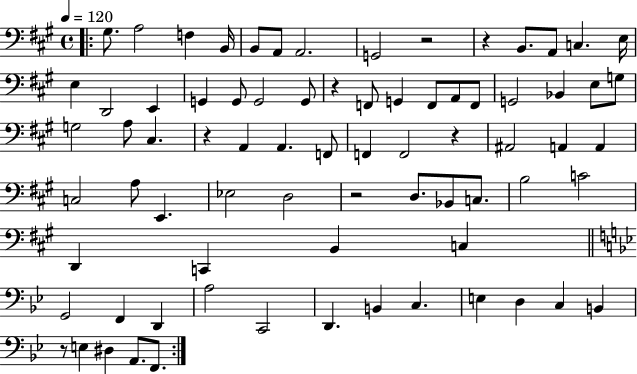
G#3/e. A3/h F3/q B2/s B2/e A2/e A2/h. G2/h R/h R/q B2/e. A2/e C3/q. E3/s E3/q D2/h E2/q G2/q G2/e G2/h G2/e R/q F2/e G2/q F2/e A2/e F2/e G2/h Bb2/q E3/e G3/e G3/h A3/e C#3/q. R/q A2/q A2/q. F2/e F2/q F2/h R/q A#2/h A2/q A2/q C3/h A3/e E2/q. Eb3/h D3/h R/h D3/e. Bb2/e C3/e. B3/h C4/h D2/q C2/q B2/q C3/q G2/h F2/q D2/q A3/h C2/h D2/q. B2/q C3/q. E3/q D3/q C3/q B2/q R/e E3/q D#3/q A2/e. F2/e.